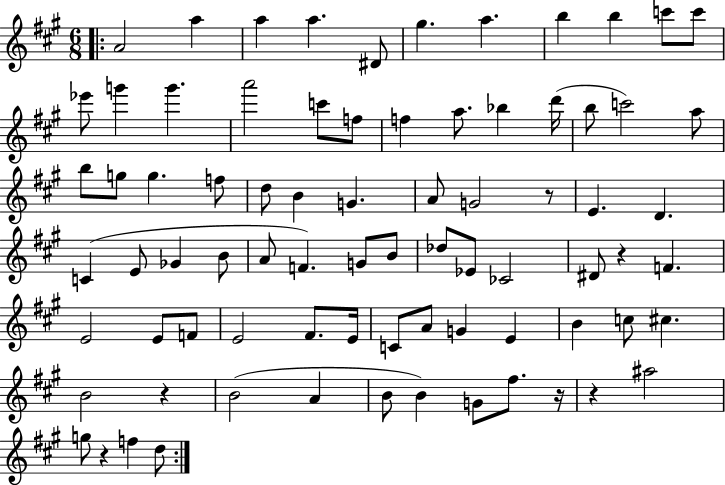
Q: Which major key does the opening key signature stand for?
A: A major